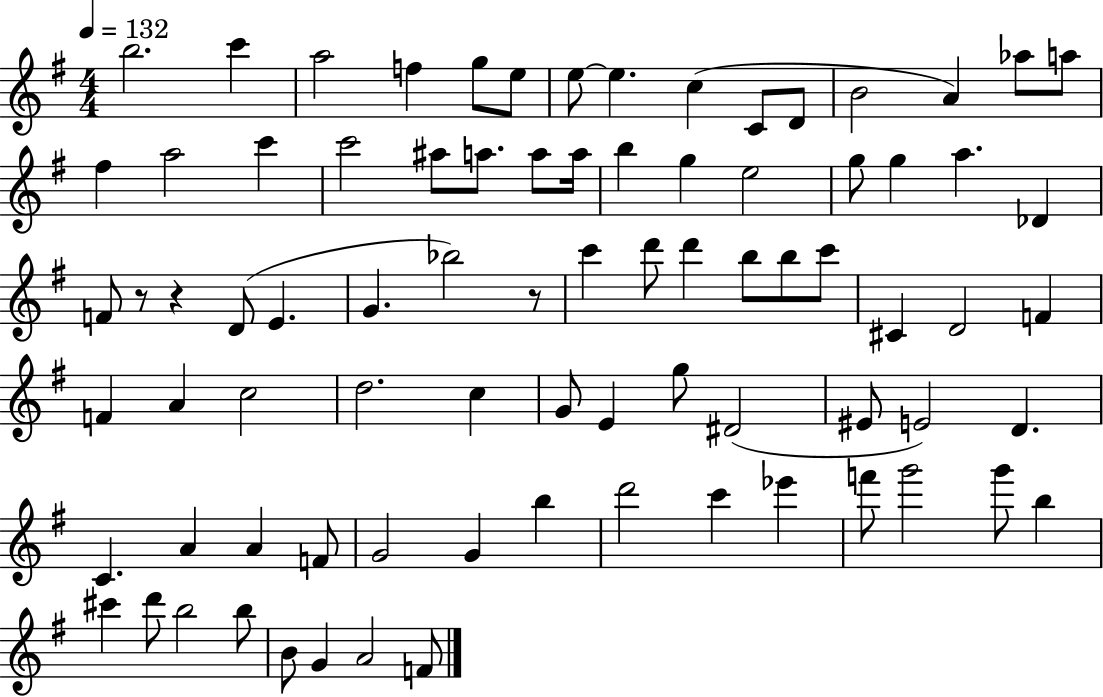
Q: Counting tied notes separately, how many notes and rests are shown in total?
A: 81